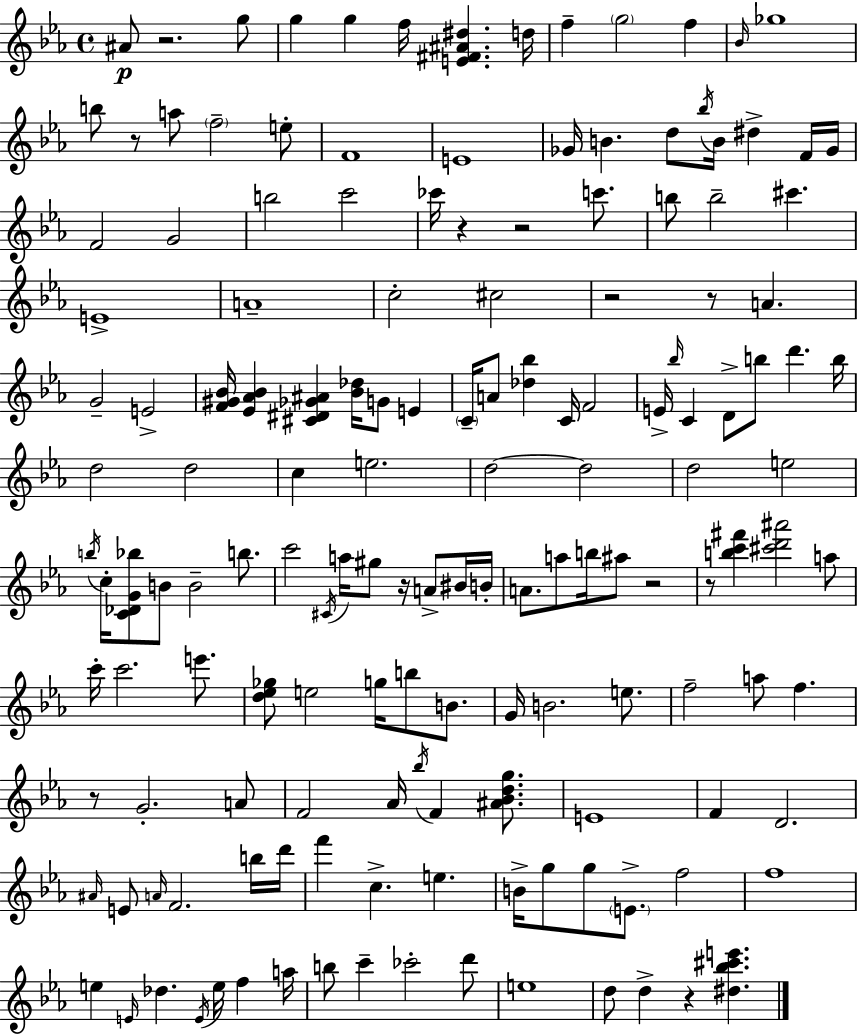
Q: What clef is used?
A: treble